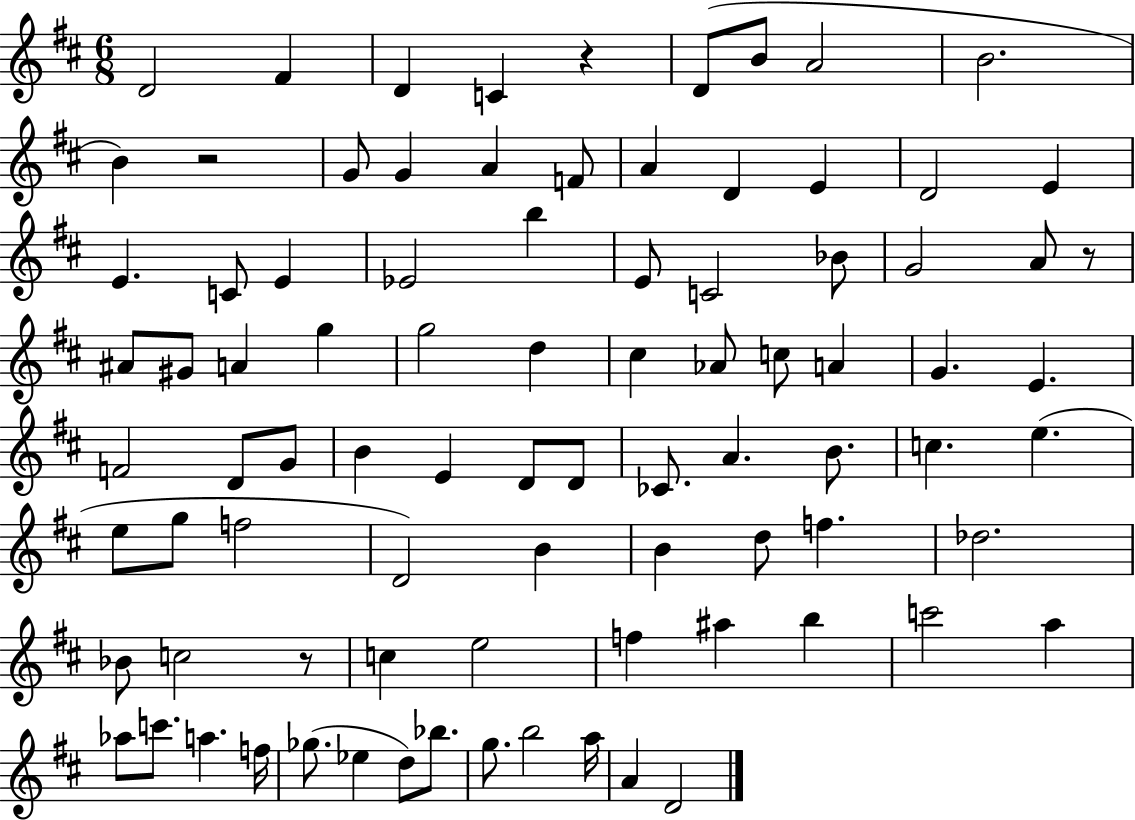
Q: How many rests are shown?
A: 4